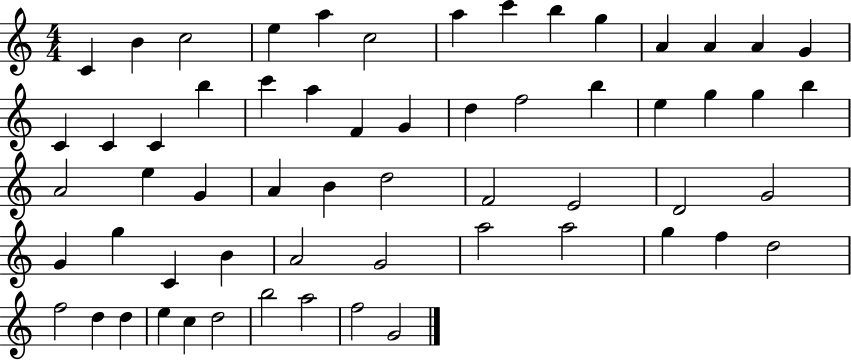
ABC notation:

X:1
T:
M:4/4
L:1/8
K:C
C2 B2 c4 | e2 a2 c4 | a2 c'2 b2 g2 | A2 A2 A2 G2 |
C2 C2 C2 b2 | c'2 a2 F2 G2 | d2 f4 b2 | e2 g2 g2 b2 |
A4 e2 G2 | A2 B2 d4 | F4 E4 | D4 G4 |
G2 g2 C2 B2 | A4 G4 | a4 a4 | g2 f2 d4 |
f4 d2 d2 | e2 c2 d4 | b4 a4 | f4 G4 |]